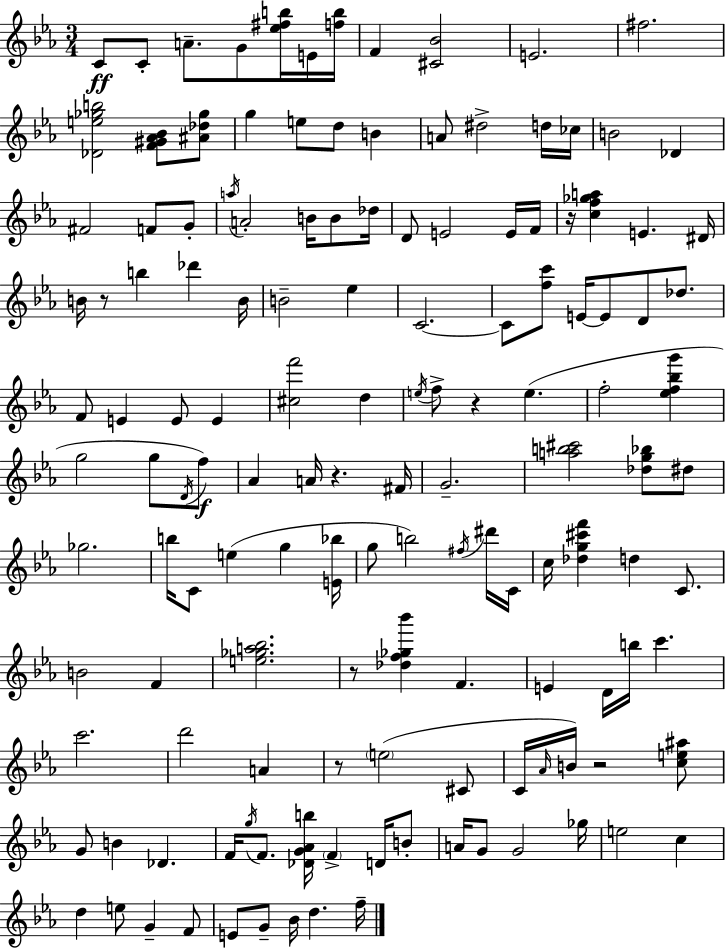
X:1
T:
M:3/4
L:1/8
K:Eb
!ff!C .C !tenuto!=A3/2 G [e^f=b]/2 =E/2 [=f=b]/2 | F2 [^CB]4 | =E6 | ^f6 |
[_D=e_g=b]4 [F^GA_B] [^A_d_g] | g2 =e d =B2 | =A !accent!^d4 =d/2 _c/2 | =B4 _D2 |
^F4 =F .G | {/=a/2} .=A4 =B/2 =B _d/2 | D =E4 =E/2 F/2 | z/2 [cf_g=a]2 =E3 ^D/2 |
=B/2 z =b2 _d'2 =B/2 | !tenuto!=B4 e2 | C6- | C [fc'] =E/2- =E D _d3/2 |
F =E2 =E =E2 | [^cf']4 d2 | {/=e/2} !accent!f z2 (=e3 | .f4 [efbg']2 |
g4 g {/D/2} !f!f) | A2 =A/2 z3 ^F/2 | !tenuto!G6 | [=a=b^c']4 [_dg_b] ^d |
_g6 | =b/2 C (=e2 g2 [=E_b]/2 | g =b4) {/^f/2} ^d'/2 C/2 | c/2 [_dg^c'f']2 =d2 =C3/2 |
=B4 F2 | [=e_g=ab]6 | z [_df_gb']2 F3 | =E2 D/2 =b/2 c'3 |
c'6 | d'4 =A2 | z (=e4 ^C | C/2 {A/2} =B/2) z4 [c=e^a] |
G =B2 _D3 | F/2 {/g/2} F3/2 [_DGA=b]/2 !accent!F2 =D/2 .=B | =A/2 G G4 _g/2 | =e4 c2 |
d2 =e !tenuto!G2 F | =E !tenuto!G B/2 d3 !tenuto!f/2 |]